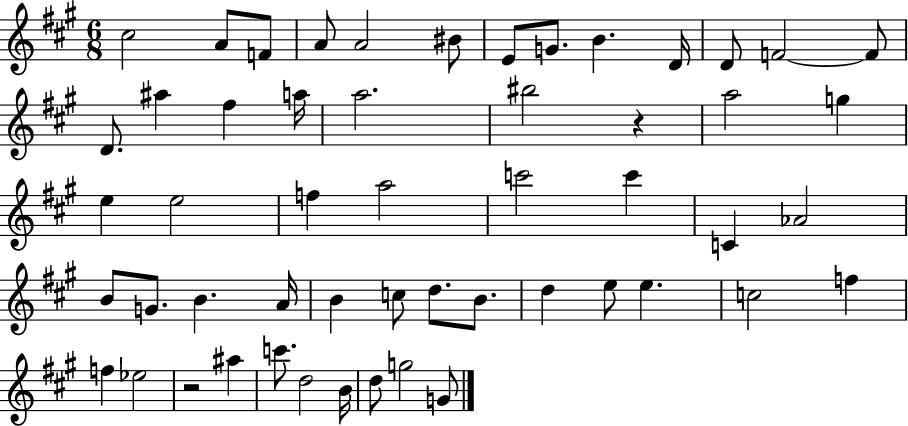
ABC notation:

X:1
T:
M:6/8
L:1/8
K:A
c4 A =F | A A4 ^B | E =G3/2 B3 D/2 | D =F4- =F |
D3/2 ^a2 f2 =a/2 | a6 | ^b4 z2 | a4 =g2 |
e2 e4 | =f2 a4 | =c'4 =c'2 | =C2 _A4 |
B =G3/2 B3 A/2 | B2 =c d3/2 B3/2 | d2 e e3 | =c4 =f2 |
=f2 _e4 | z4 ^a2 | =c'3/2 d4 B/2 | d =g4 =G |]